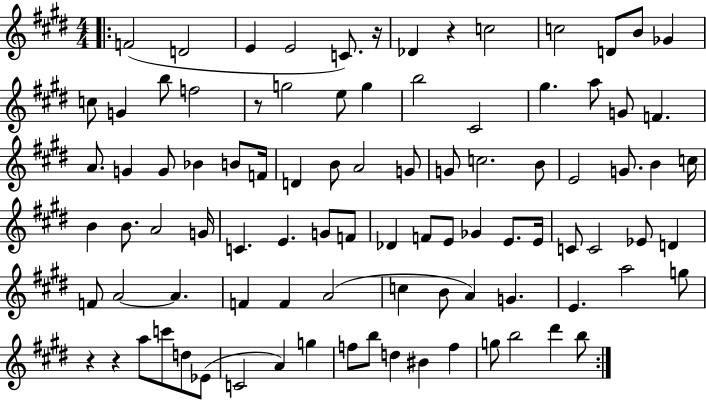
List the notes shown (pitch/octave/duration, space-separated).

F4/h D4/h E4/q E4/h C4/e. R/s Db4/q R/q C5/h C5/h D4/e B4/e Gb4/q C5/e G4/q B5/e F5/h R/e G5/h E5/e G5/q B5/h C#4/h G#5/q. A5/e G4/e F4/q. A4/e. G4/q G4/e Bb4/q B4/e F4/s D4/q B4/e A4/h G4/e G4/e C5/h. B4/e E4/h G4/e. B4/q C5/s B4/q B4/e. A4/h G4/s C4/q. E4/q. G4/e F4/e Db4/q F4/e E4/e Gb4/q E4/e. E4/s C4/e C4/h Eb4/e D4/q F4/e A4/h A4/q. F4/q F4/q A4/h C5/q B4/e A4/q G4/q. E4/q. A5/h G5/e R/q R/q A5/e C6/e D5/e Eb4/e C4/h A4/q G5/q F5/e B5/e D5/q B#4/q F5/q G5/e B5/h D#6/q B5/e